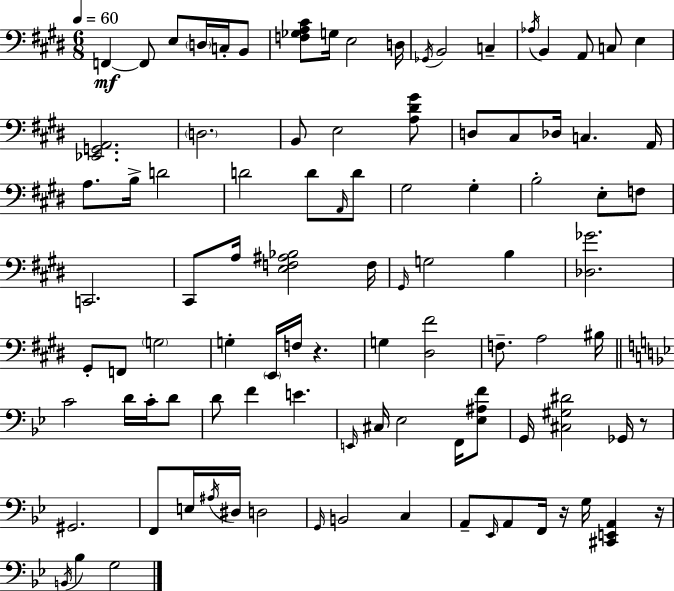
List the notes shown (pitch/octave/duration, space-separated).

F2/q F2/e E3/e D3/s C3/s B2/e [F3,Gb3,A3,C#4]/e G3/s E3/h D3/s {Gb2/s} B2/h C3/q {Ab3/s} B2/q A2/e C3/e E3/q [Eb2,G2,A2]/h. D3/h. B2/e E3/h [A3,D#4,G#4]/e D3/e C#3/e Db3/s C3/q. A2/s A3/e. B3/s D4/h D4/h D4/e {A2/s} D4/e G#3/h G#3/q B3/h E3/e F3/e C2/h. C#2/e A3/s [E3,F3,A#3,Bb3]/h F3/s {G#2/s} G3/h B3/q [Db3,Gb4]/h. G#2/e F2/e G3/h G3/q E2/s F3/s R/q. G3/q [D#3,F#4]/h F3/e. A3/h B#3/s C4/h D4/s C4/s D4/e D4/e F4/q E4/q. {E2/s} C#3/s Eb3/h F2/s [Eb3,A#3,F4]/e G2/s [C#3,G#3,D#4]/h Gb2/s R/e G#2/h. F2/e E3/s {A#3/s} D#3/s D3/h {G2/s} B2/h C3/q A2/e {Eb2/s} A2/e F2/s R/s G3/s [C#2,E2,A2]/q R/s {B2/s} Bb3/q G3/h